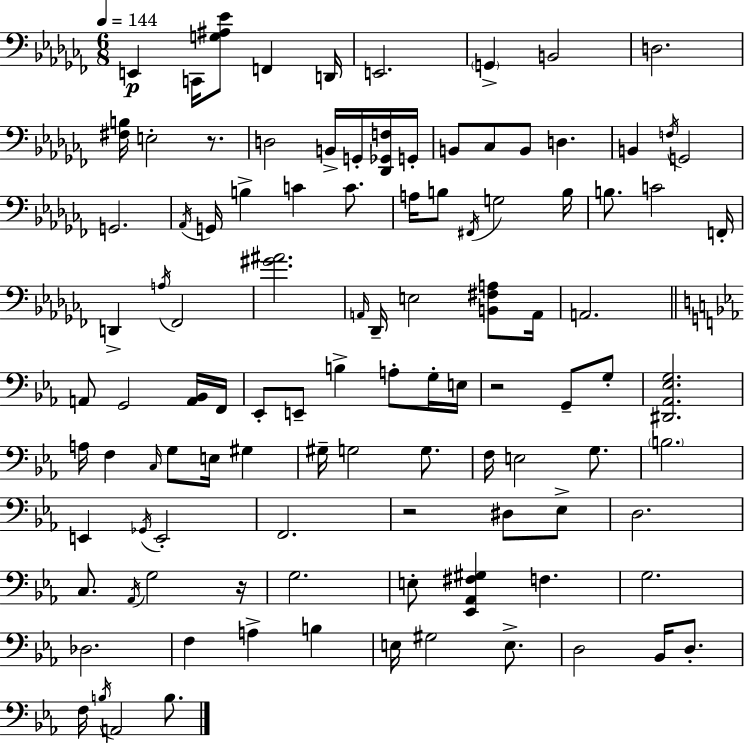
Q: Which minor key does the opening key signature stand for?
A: Ab minor